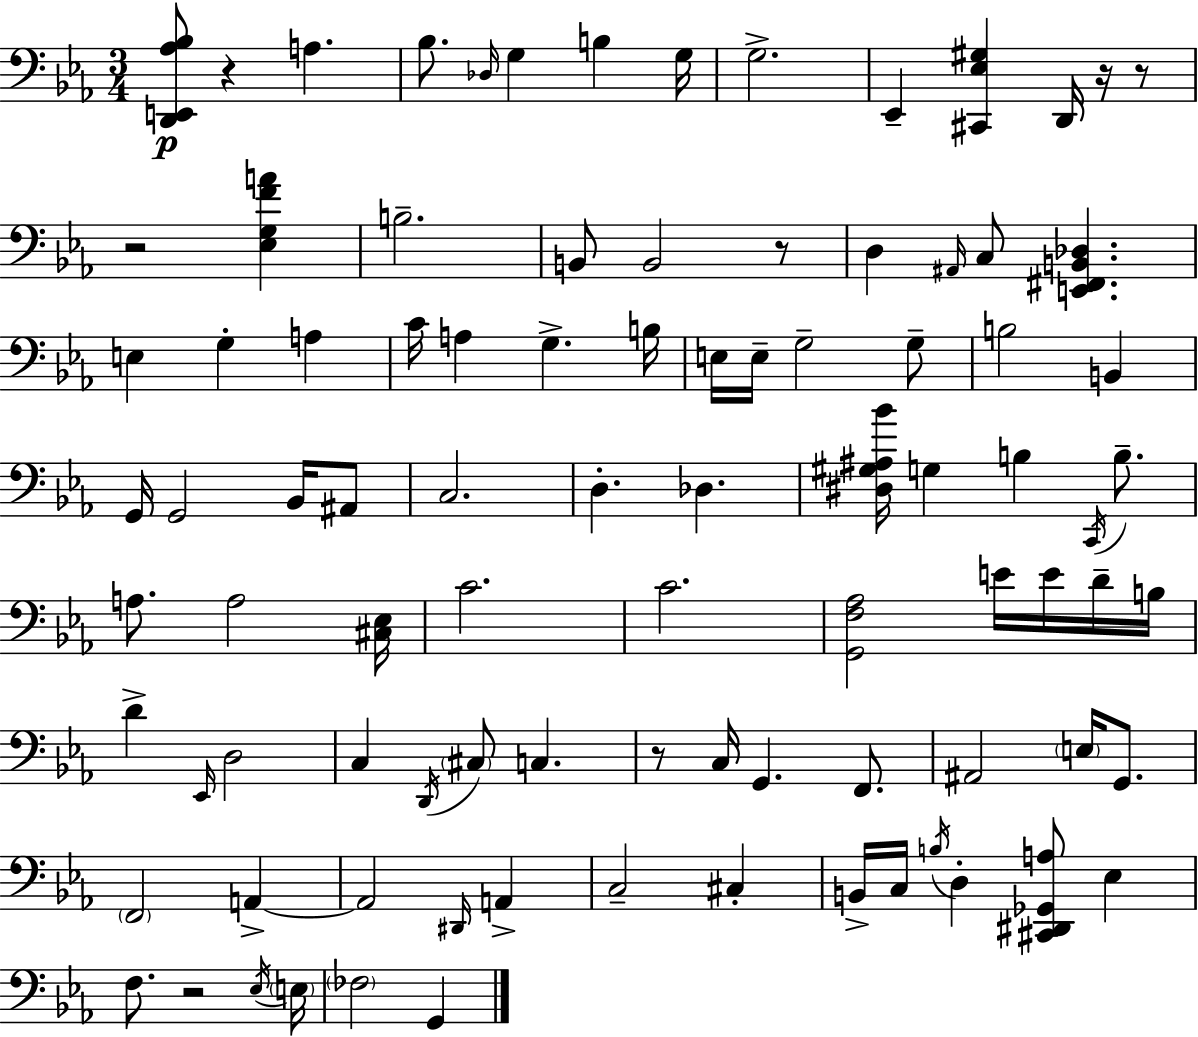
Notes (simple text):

[D2,E2,Ab3,Bb3]/e R/q A3/q. Bb3/e. {Db3/s} G3/q B3/q G3/s G3/h. Eb2/q [C#2,Eb3,G#3]/q D2/s R/s R/e R/h [Eb3,G3,F4,A4]/q B3/h. B2/e B2/h R/e D3/q {A#2/s} C3/e [E2,F#2,B2,Db3]/q. E3/q G3/q A3/q C4/s A3/q G3/q. B3/s E3/s E3/s G3/h G3/e B3/h B2/q G2/s G2/h Bb2/s A#2/e C3/h. D3/q. Db3/q. [D#3,G#3,A#3,Bb4]/s G3/q B3/q {C2/s} B3/e. A3/e. A3/h [C#3,Eb3]/s C4/h. C4/h. [G2,F3,Ab3]/h E4/s E4/s D4/s B3/s D4/q {Eb2/s} D3/h C3/q {D2/s} C#3/e C3/q. R/e C3/s G2/q. F2/e. A#2/h E3/s G2/e. F2/h A2/q A2/h {D#2/s} A2/q C3/h C#3/q B2/s C3/s {B3/s} D3/q [C#2,D#2,Gb2,A3]/e Eb3/q F3/e. R/h {Eb3/s} E3/s Fb3/h G2/q